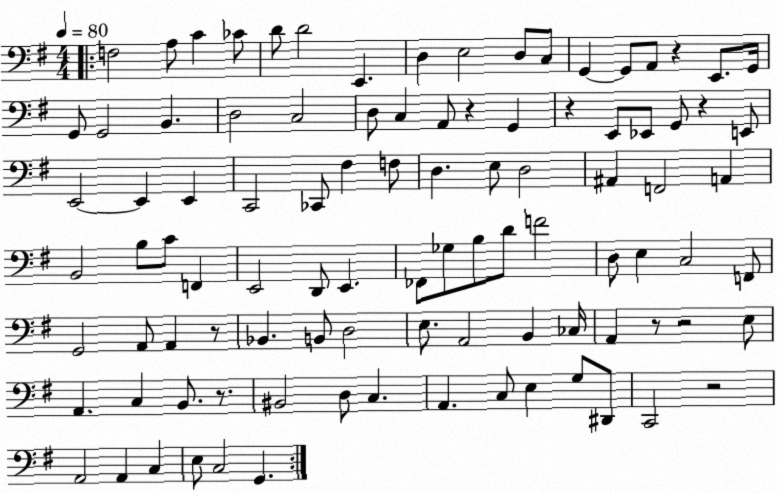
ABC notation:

X:1
T:
M:4/4
L:1/8
Q:1/4=80
K:G clef=bass
|: =F,4 A, C2 _C | D D4 E,,3 | D,2 E,4 D, C, | G,,2- G,, A,, z2 E,,3/2 G,,/2 |
G,, G,,4 B,,3 | D,4 C,4 | D, C,2 A,, z2 G,,2 | z2 E,, _E,, G,, z2 =E,, |
E,,4- E,,2 E,,2 | C,,4 _C,, F,2 =F, | D,3 E, D,4 | ^A,,2 =F,,4 =A,,2 |
B,,4 B, C =F,,2 | E,,4 D,, E,,3 | _F,, _G, B, D =F4 | D, E,2 C,4 =F,, |
G,,4 A,, A,,2 z | _B,,3 =B,, D,4 | E,3/2 A,,4 B,,2 _C,/2 | A,,2 z z4 E, |
A,,3 C,2 B,,3/2 z3/2 | ^B,,4 D, C,3 | A,,3 C, E,2 G, ^D,, | C,,4 z4 |
A,,4 A,,2 C,2 | E, C,4 G,,3 :|